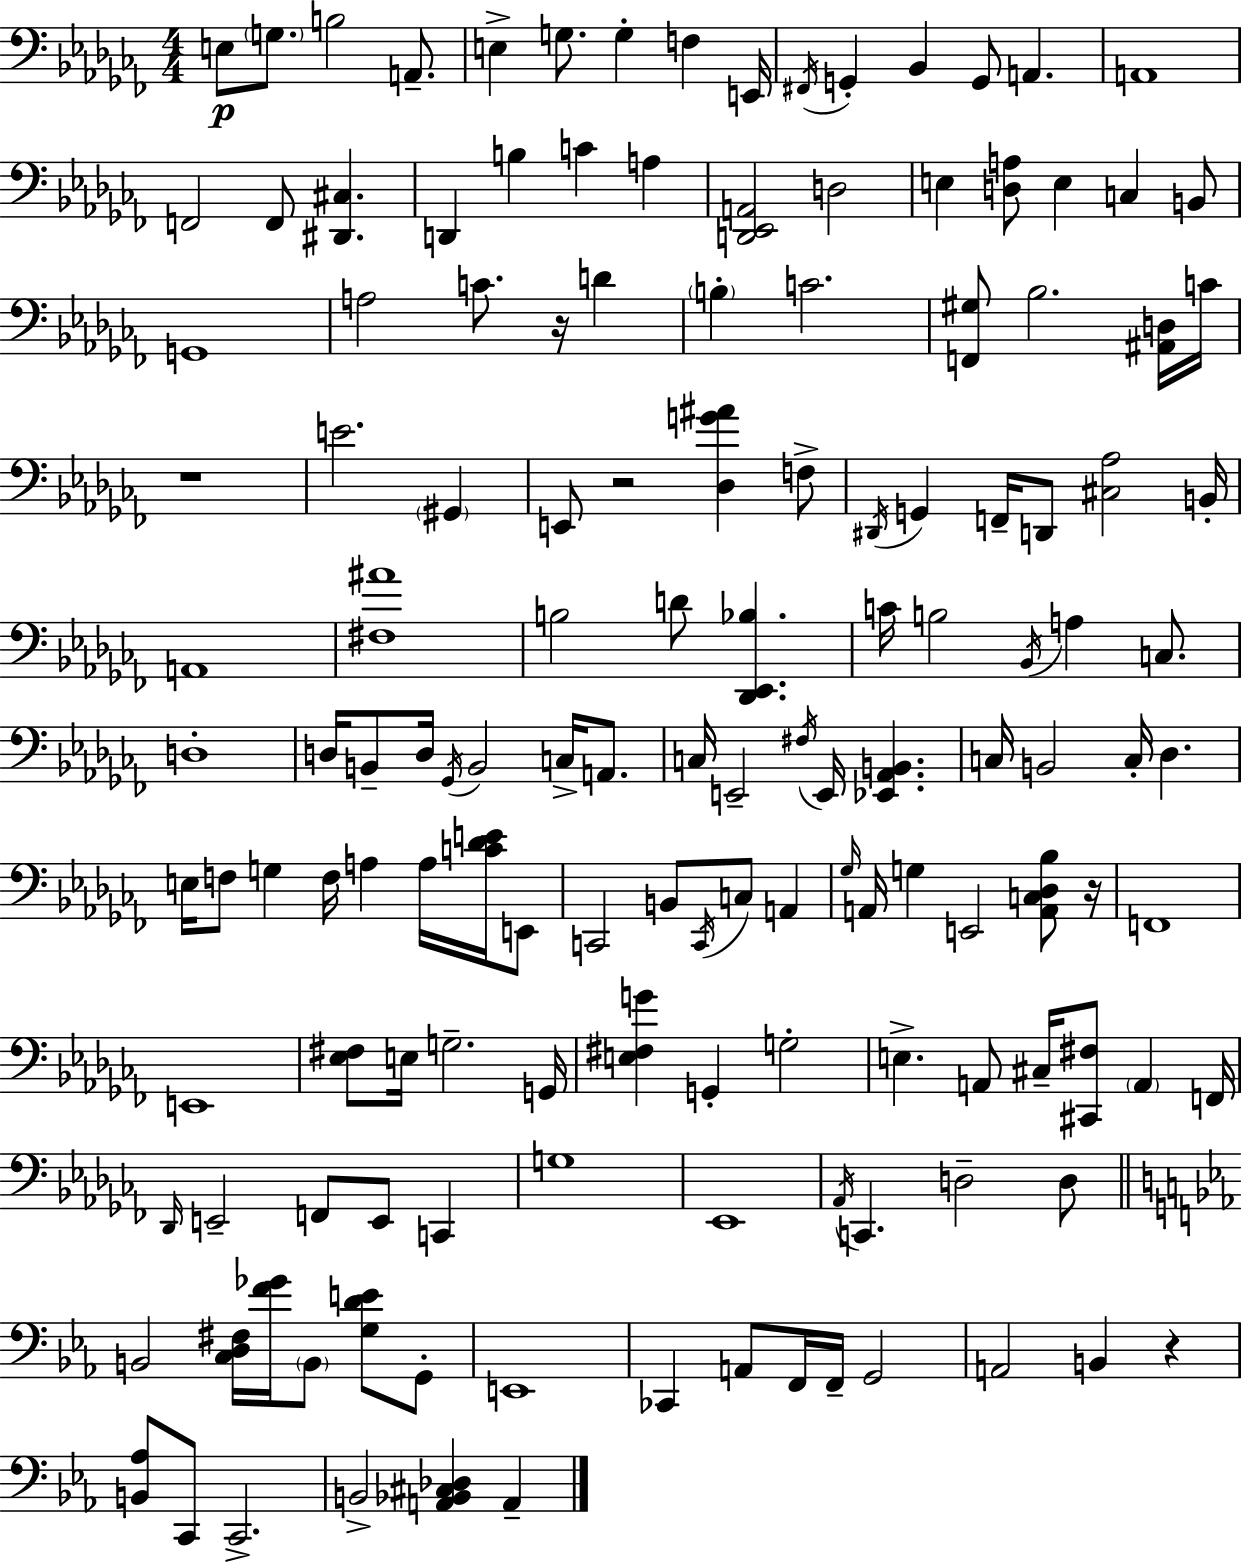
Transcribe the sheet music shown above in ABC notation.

X:1
T:
M:4/4
L:1/8
K:Abm clef=bass
!p!=E, =G,3/2 =B,4 !tenuto!=A,,3/2 | !accent!=E,2 =G,3/2 .=G,2 =F,2 =E,,/2 | {/^F,,/2} .=G,,2 B,,2 =G,, =A,,3 | =A,,8 |
=F,,4 =F,, [^D,,^C,]3 | =D,,2 =B,2 =C2 =A,2 | [=D,,E,,=A,,]4 =D,4 | =E,2 [=D,=A,] =E,2 =C,2 =B,, |
=G,,8 | =A,4 =C3/2 z/2 =D2 | .=B,2 =C6 | [=F,,^G,] B,6 [^A,,=D,]/2 =C/2 |
z8 | =E6 ^G,,2 | =E,, z4 [D,=G^A]2 !accent!=F, | {/^D,,/2} =G,,2 !tenuto!=F,,/2 =D,, [^C,A,]4 .=B,,/2 |
=A,,8 | [^F,^A]8 | =B,4 =D [_D,,E,,_B,]3 | =C/2 =B,4 {/_B,,/2} =A,2 =C,3/2 |
.=D,8 | =D,/2 !tenuto!=B,, =D,/2 {/G,,/2} =B,,4 !accent!=C,/2 =A,,3/2 | =C,/2 !tenuto!=E,,4 {/^F,/2} =E,,/2 [_E,,A,,=B,,]3 | =C,/2 =B,,4 .=C,/2 D,3 |
=E,/2 =F, =G,2 =F,/2 =A,2 =A,/2 [=CD=E]/2 =E,, | =C,,4 =B,, {/=C,,/2} =C, =A,,2 | {G,/2} =A,,/2 =G,2 =E,,4 [=A,,=C,D,B,] z/2 | =F,,8 |
=E,,8 | [E,^F,] =E,/2 !tenuto!=G,6 =G,,/2 | [=E,^F,=G]2 .=G,,2 .=G,4 | !accent!=E,3 =A,, !tenuto!^C,/2 [^C,,^F,] =A,,2 =F,,/2 |
{D,,/2} !tenuto!=E,,4 =F,, =E,, =C,,2 | =G,8 | E,,8 | {/A,,/2} =C,,3 !tenuto!=D,4 =D, ||
K:Cm clef=bass
=B,,4 [C,D,^F,]/2 [=F_G]/2 =B,, [=G,D=E] .=G,, | =E,,8 | _C,,2 =A,, F,,/2 !tenuto!F,,/2 G,,4 | =A,,4 =B,,2 z2 |
[=B,,A,] C,, !accent!C,,6 | !accent!=B,,4 [=A,,_B,,^C,_D,]2 !tenuto!=A,,2 |]